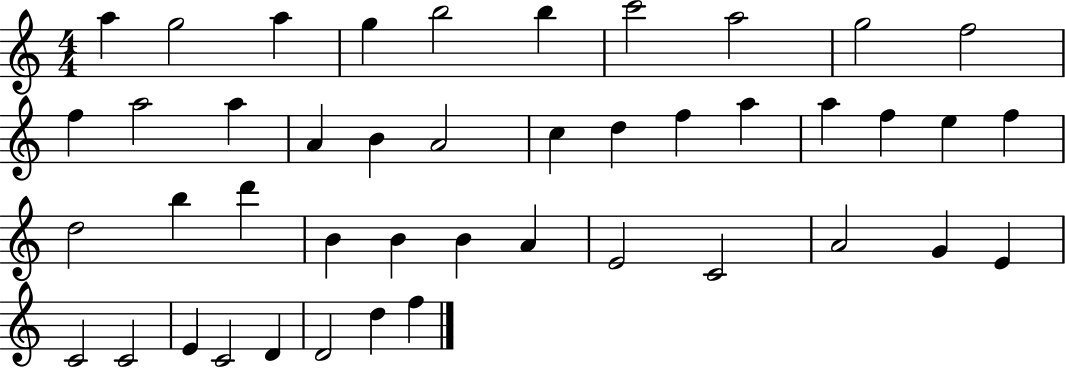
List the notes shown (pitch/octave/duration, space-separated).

A5/q G5/h A5/q G5/q B5/h B5/q C6/h A5/h G5/h F5/h F5/q A5/h A5/q A4/q B4/q A4/h C5/q D5/q F5/q A5/q A5/q F5/q E5/q F5/q D5/h B5/q D6/q B4/q B4/q B4/q A4/q E4/h C4/h A4/h G4/q E4/q C4/h C4/h E4/q C4/h D4/q D4/h D5/q F5/q